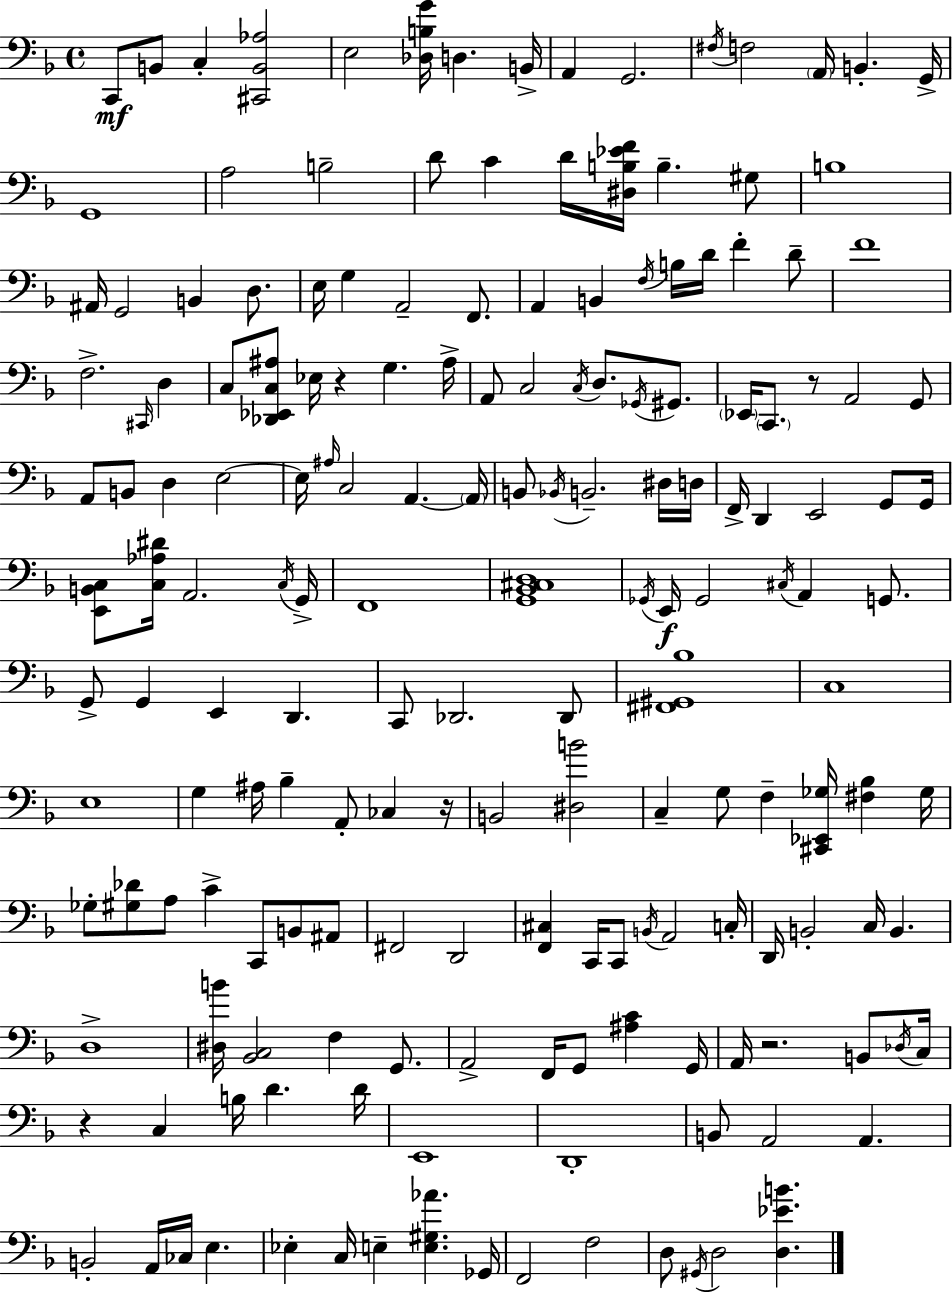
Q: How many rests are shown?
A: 5